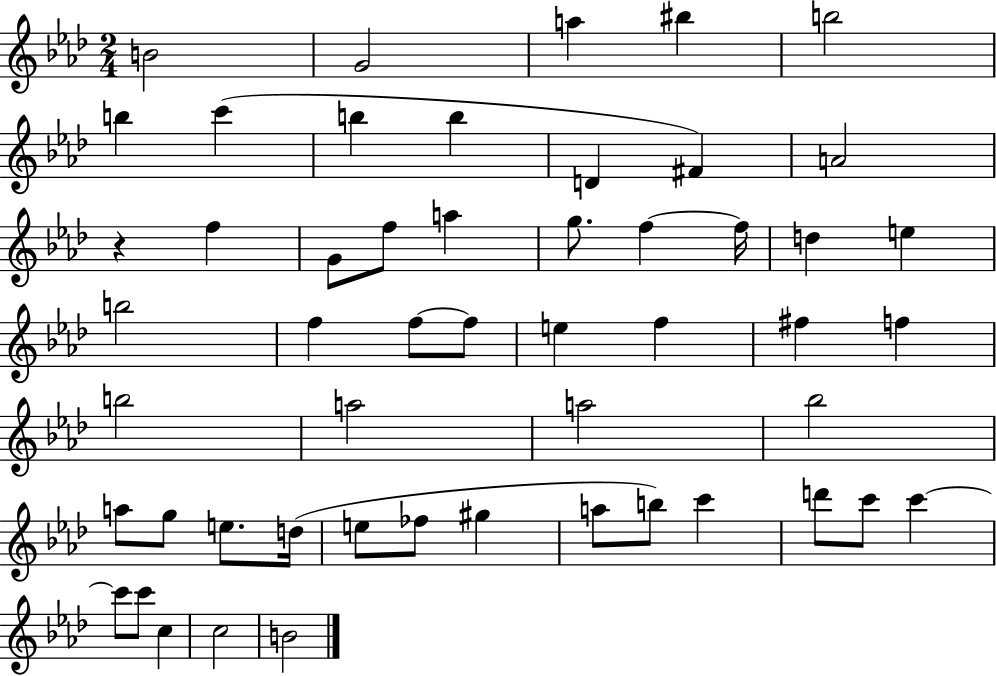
{
  \clef treble
  \numericTimeSignature
  \time 2/4
  \key aes \major
  b'2 | g'2 | a''4 bis''4 | b''2 | \break b''4 c'''4( | b''4 b''4 | d'4 fis'4) | a'2 | \break r4 f''4 | g'8 f''8 a''4 | g''8. f''4~ f''16 | d''4 e''4 | \break b''2 | f''4 f''8~ f''8 | e''4 f''4 | fis''4 f''4 | \break b''2 | a''2 | a''2 | bes''2 | \break a''8 g''8 e''8. d''16( | e''8 fes''8 gis''4 | a''8 b''8) c'''4 | d'''8 c'''8 c'''4~ | \break c'''8 c'''8 c''4 | c''2 | b'2 | \bar "|."
}